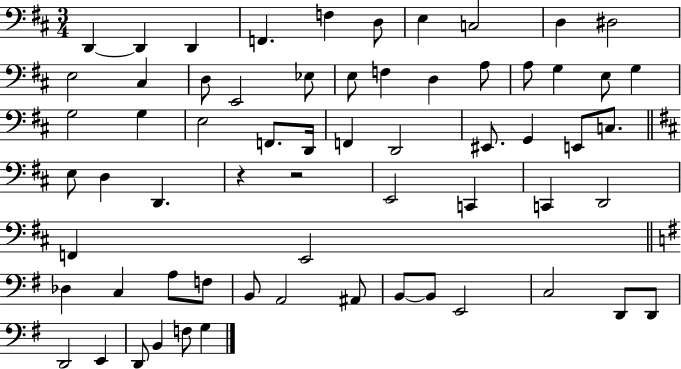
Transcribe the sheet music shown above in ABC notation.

X:1
T:
M:3/4
L:1/8
K:D clef=bass
D,,2- D,,2 D,,2 | =F,,3 =F,2 D, | E,2 =C,4 | D,2 ^D,4 |
E,4 C,2 | D, E,,4 _E, | E, =F,2 D,2 A, | A, G,2 E, G,2 |
G,4 G,2 | E,4 =F,,3/2 D,,/2 | =F,,2 D,,4 | ^E,,3/2 G,,2 =E,, =C,3/2 ||
K:Bm clef=bass
E, D,2 D,,3 | z2 z4 | E,,4 =C,,2 | =C,,2 D,,4 |
=F,,2 E,,4 ||
K:Em clef=bass
_D,2 C,2 A, =F, | B,, A,,4 ^A,, | B,,- B,, E,,4 | C,4 D,, D,, |
D,,4 E,,2 | D,, B,,2 =F, G,2 |]